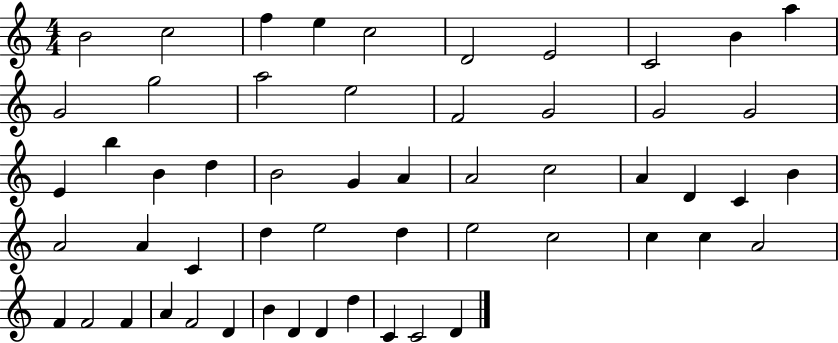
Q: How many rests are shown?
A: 0